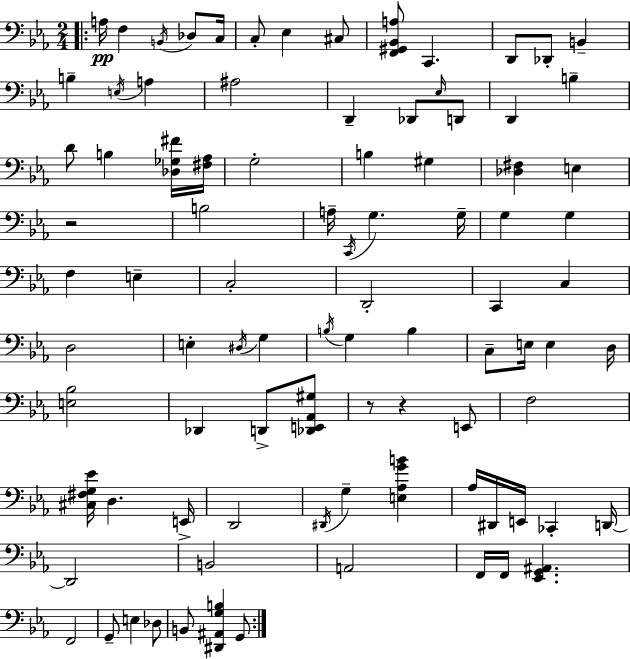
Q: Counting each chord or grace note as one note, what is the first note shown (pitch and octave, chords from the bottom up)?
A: A3